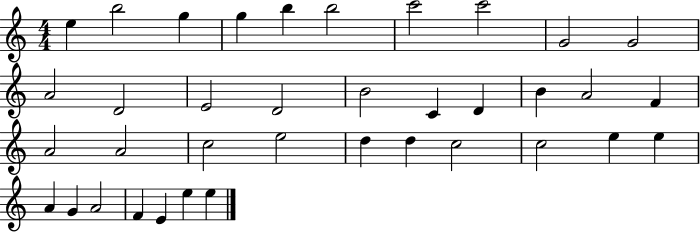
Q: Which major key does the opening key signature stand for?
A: C major